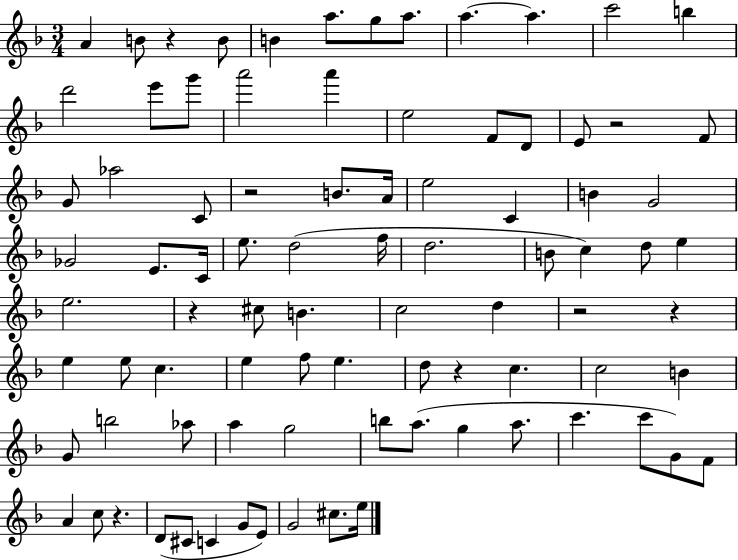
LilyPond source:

{
  \clef treble
  \numericTimeSignature
  \time 3/4
  \key f \major
  a'4 b'8 r4 b'8 | b'4 a''8. g''8 a''8. | a''4.~ a''4. | c'''2 b''4 | \break d'''2 e'''8 g'''8 | a'''2 a'''4 | e''2 f'8 d'8 | e'8 r2 f'8 | \break g'8 aes''2 c'8 | r2 b'8. a'16 | e''2 c'4 | b'4 g'2 | \break ges'2 e'8. c'16 | e''8. d''2( f''16 | d''2. | b'8 c''4) d''8 e''4 | \break e''2. | r4 cis''8 b'4. | c''2 d''4 | r2 r4 | \break e''4 e''8 c''4. | e''4 f''8 e''4. | d''8 r4 c''4. | c''2 b'4 | \break g'8 b''2 aes''8 | a''4 g''2 | b''8 a''8.( g''4 a''8. | c'''4. c'''8 g'8) f'8 | \break a'4 c''8 r4. | d'8( cis'8 c'4 g'8 e'8) | g'2 cis''8. e''16 | \bar "|."
}